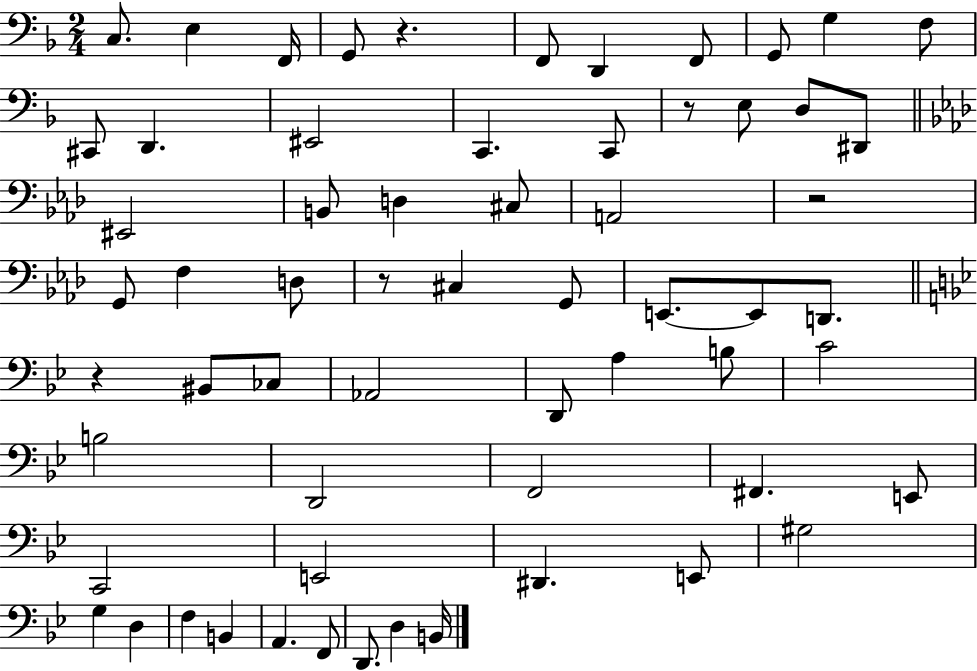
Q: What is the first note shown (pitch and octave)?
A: C3